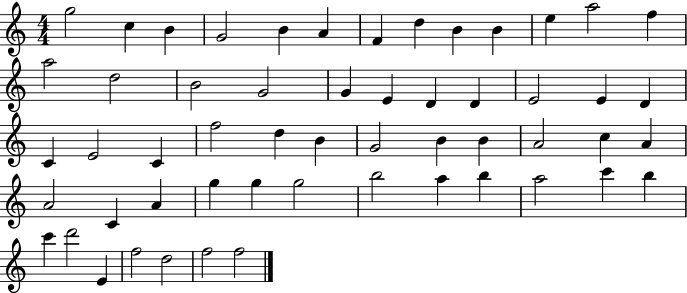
G5/h C5/q B4/q G4/h B4/q A4/q F4/q D5/q B4/q B4/q E5/q A5/h F5/q A5/h D5/h B4/h G4/h G4/q E4/q D4/q D4/q E4/h E4/q D4/q C4/q E4/h C4/q F5/h D5/q B4/q G4/h B4/q B4/q A4/h C5/q A4/q A4/h C4/q A4/q G5/q G5/q G5/h B5/h A5/q B5/q A5/h C6/q B5/q C6/q D6/h E4/q F5/h D5/h F5/h F5/h